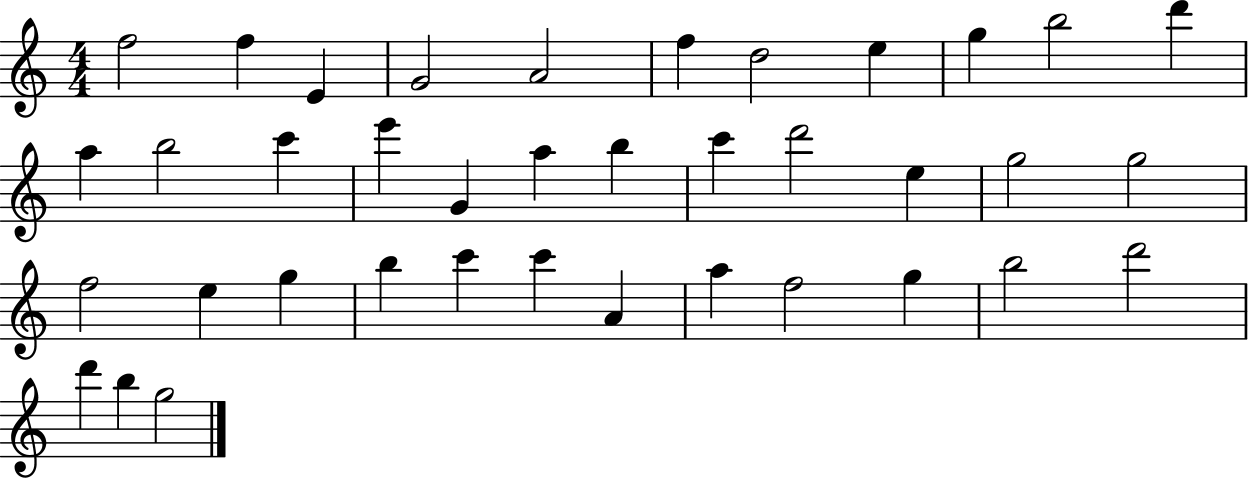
{
  \clef treble
  \numericTimeSignature
  \time 4/4
  \key c \major
  f''2 f''4 e'4 | g'2 a'2 | f''4 d''2 e''4 | g''4 b''2 d'''4 | \break a''4 b''2 c'''4 | e'''4 g'4 a''4 b''4 | c'''4 d'''2 e''4 | g''2 g''2 | \break f''2 e''4 g''4 | b''4 c'''4 c'''4 a'4 | a''4 f''2 g''4 | b''2 d'''2 | \break d'''4 b''4 g''2 | \bar "|."
}